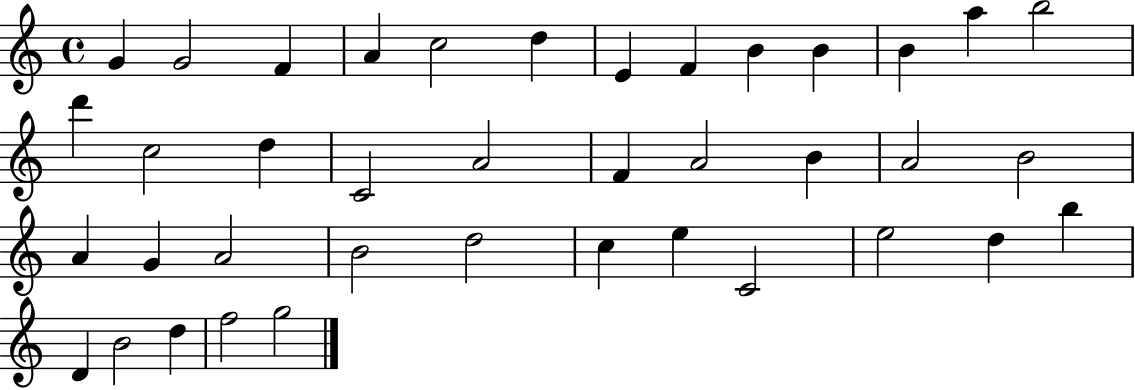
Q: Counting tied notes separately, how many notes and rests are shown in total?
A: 39